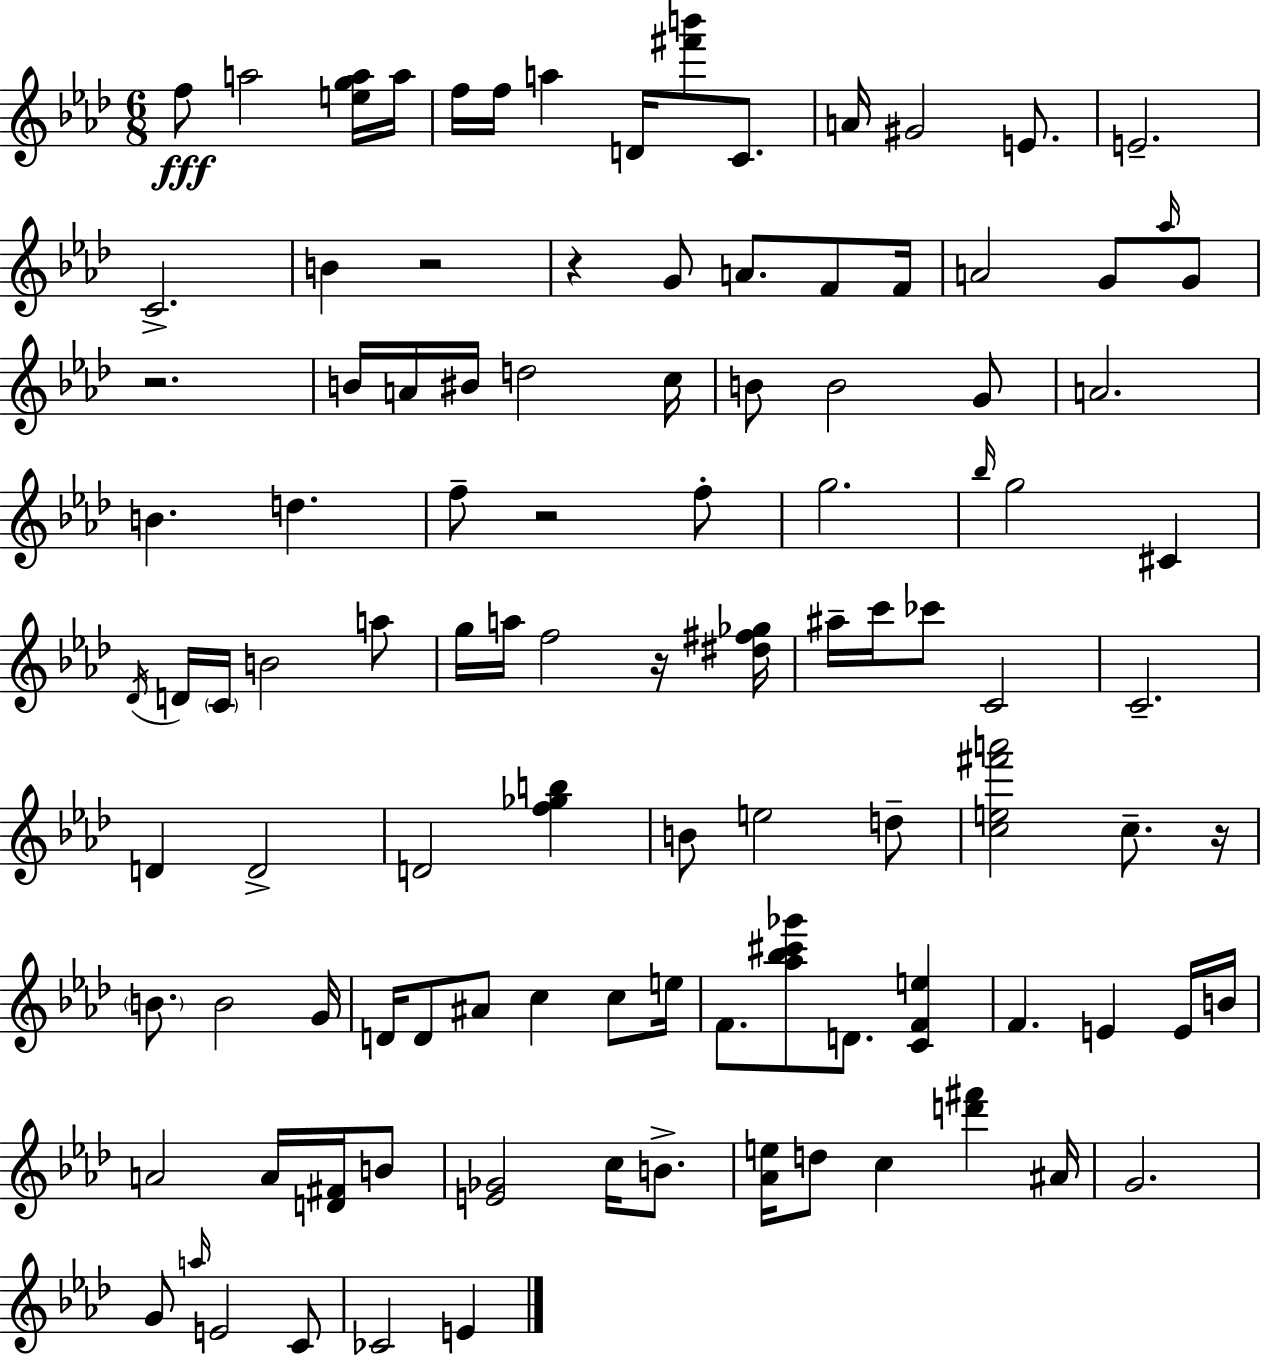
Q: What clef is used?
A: treble